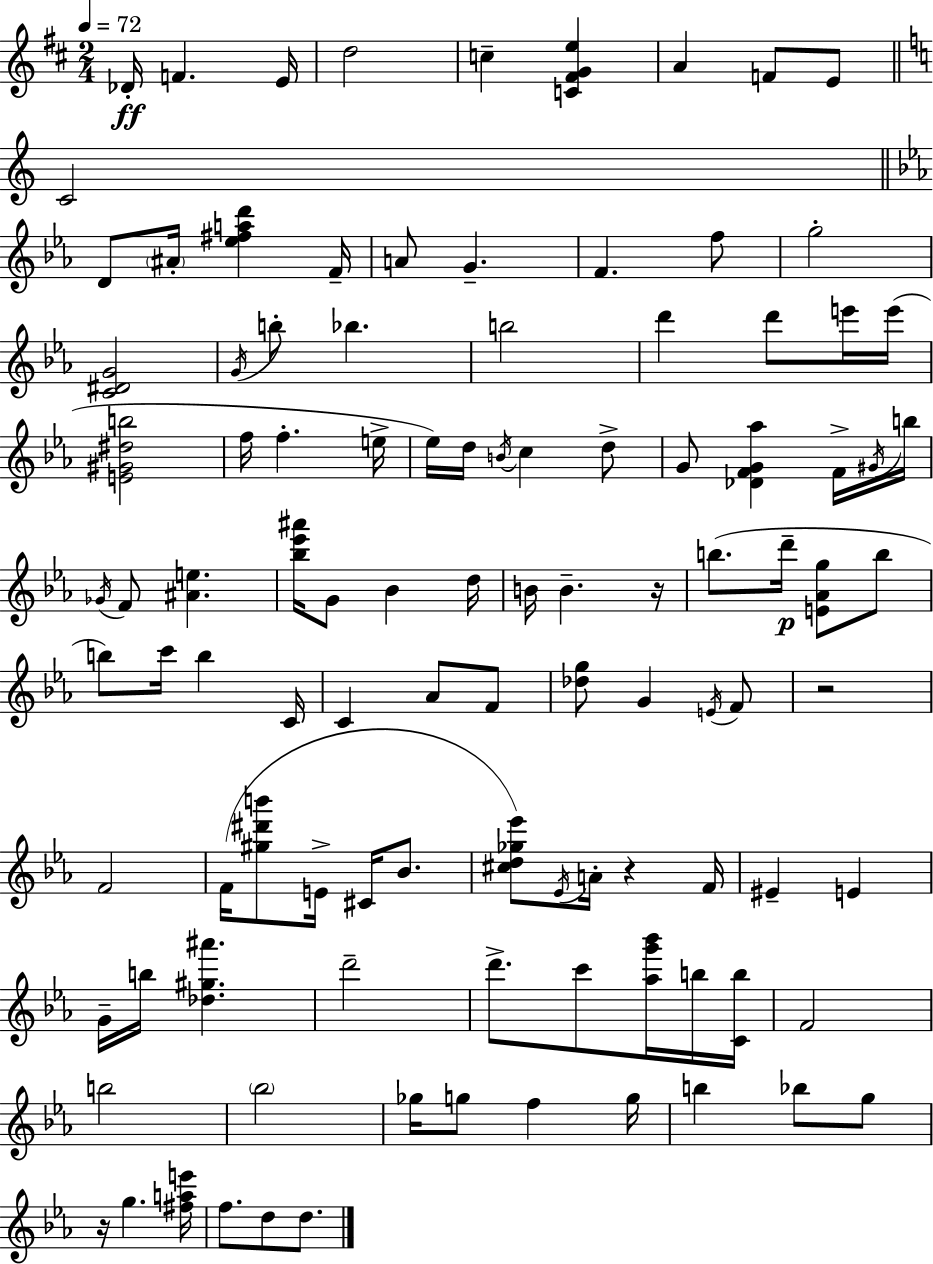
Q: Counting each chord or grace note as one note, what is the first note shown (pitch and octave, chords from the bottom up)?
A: Db4